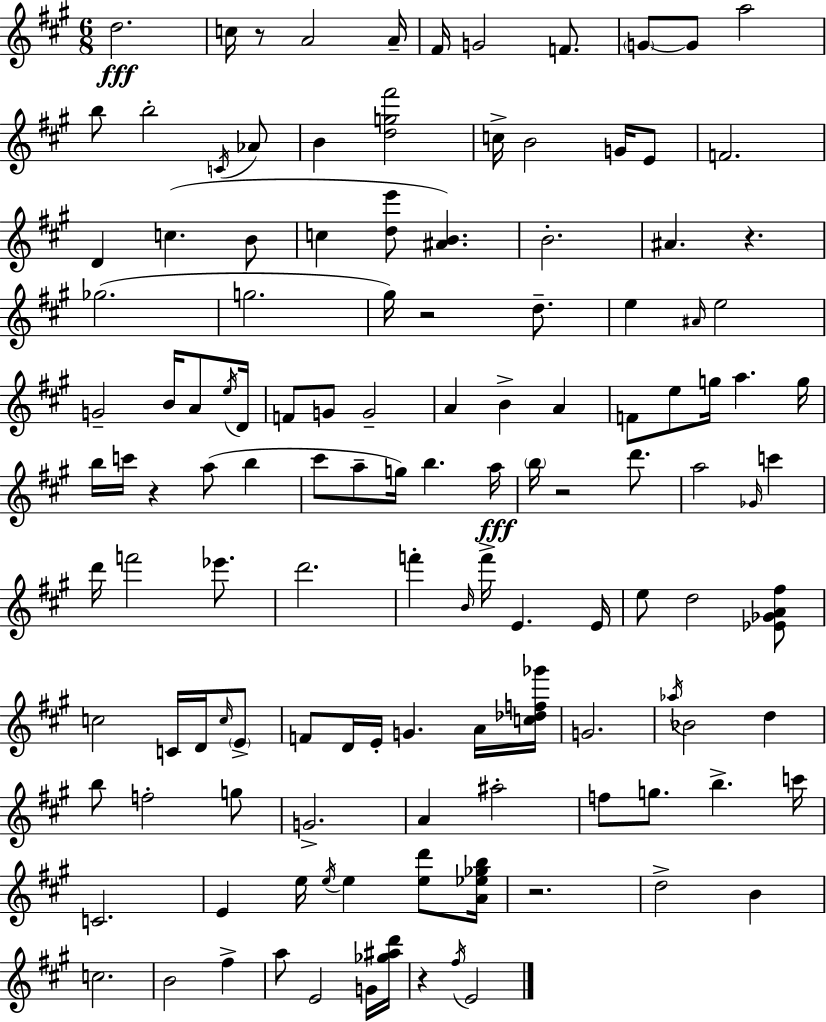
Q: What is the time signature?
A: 6/8